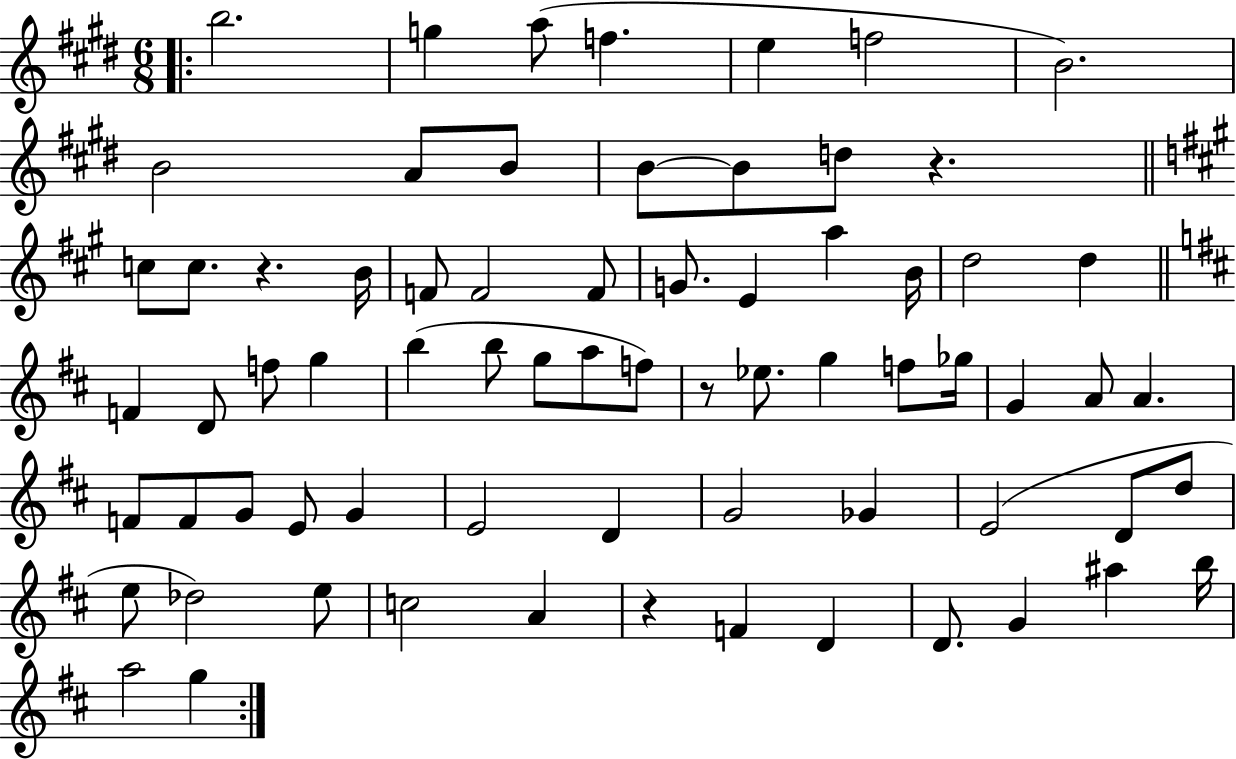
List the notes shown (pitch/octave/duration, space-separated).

B5/h. G5/q A5/e F5/q. E5/q F5/h B4/h. B4/h A4/e B4/e B4/e B4/e D5/e R/q. C5/e C5/e. R/q. B4/s F4/e F4/h F4/e G4/e. E4/q A5/q B4/s D5/h D5/q F4/q D4/e F5/e G5/q B5/q B5/e G5/e A5/e F5/e R/e Eb5/e. G5/q F5/e Gb5/s G4/q A4/e A4/q. F4/e F4/e G4/e E4/e G4/q E4/h D4/q G4/h Gb4/q E4/h D4/e D5/e E5/e Db5/h E5/e C5/h A4/q R/q F4/q D4/q D4/e. G4/q A#5/q B5/s A5/h G5/q